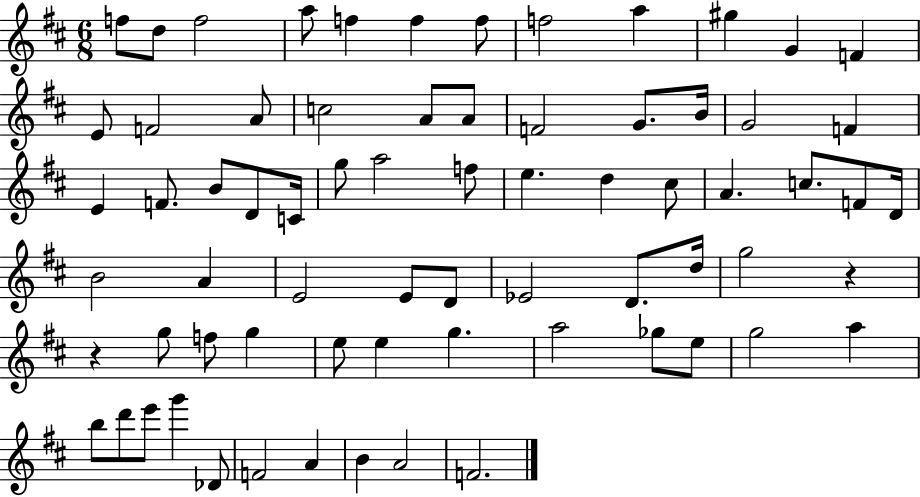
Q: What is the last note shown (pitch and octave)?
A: F4